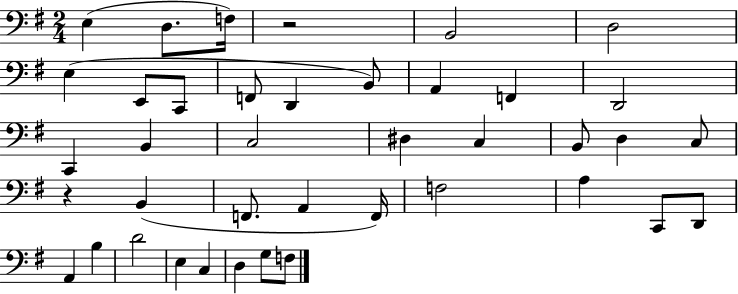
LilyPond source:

{
  \clef bass
  \numericTimeSignature
  \time 2/4
  \key g \major
  e4( d8. f16) | r2 | b,2 | d2 | \break e4( e,8 c,8 | f,8 d,4 b,8) | a,4 f,4 | d,2 | \break c,4 b,4 | c2 | dis4 c4 | b,8 d4 c8 | \break r4 b,4( | f,8. a,4 f,16) | f2 | a4 c,8 d,8 | \break a,4 b4 | d'2 | e4 c4 | d4 g8 f8 | \break \bar "|."
}